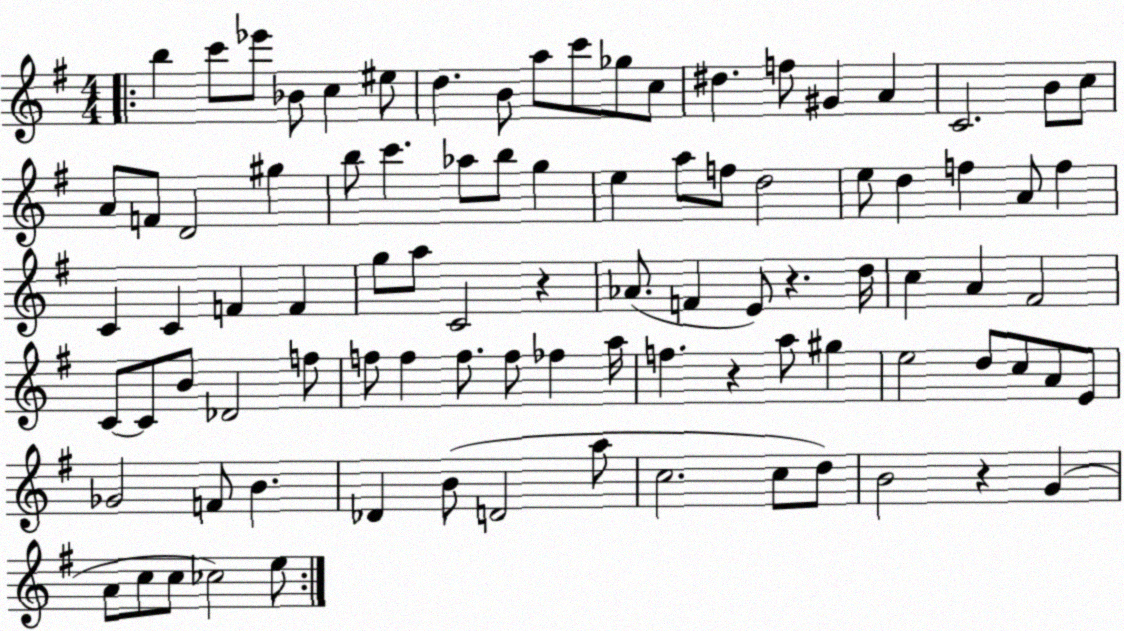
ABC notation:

X:1
T:
M:4/4
L:1/8
K:G
|: b2 c' _e' _B c2 ^e | d3 B a c' _g c | ^d3 =f ^G2 A2 | C6 B c |
A =F D4 ^g2 | b c'3 _a b g2 | e2 a =f d4 | e d2 =f2 A =f2 |
C2 C2 =F2 =F2 | g a C4 z2 | (_A3/2 =F2 E) z3 d/2 | c2 A2 F4 |
C- C B _D4 =f | =f =f2 =f3/2 =f _f2 a/2 | =f3 z2 a ^g2 | e4 d c A E |
_G4 =F B3 | _D2 (B =D4 a | c6 c d) | B4 z2 (G2 |
A c c _c4) e :|